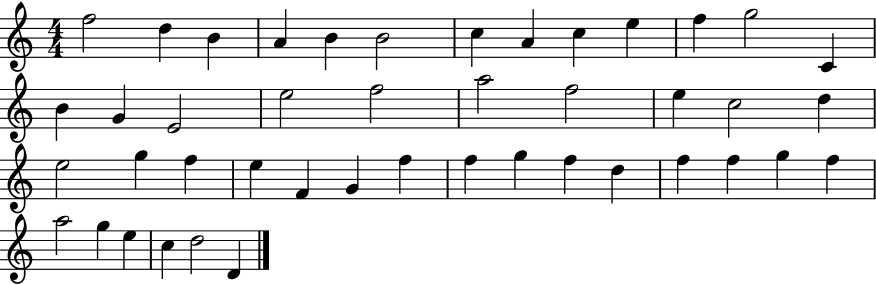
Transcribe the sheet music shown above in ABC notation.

X:1
T:
M:4/4
L:1/8
K:C
f4 d2 B2 | A2 B2 B4 | c2 A2 c2 e2 | f2 g4 C2 |
B2 G2 E4 | e4 f4 | a4 f4 | e2 c4 d2 |
e4 g2 f2 | e2 F2 G2 f2 | f2 g2 f2 d2 | f2 f2 g2 f2 |
a4 g2 e2 | c2 d4 D2 |]